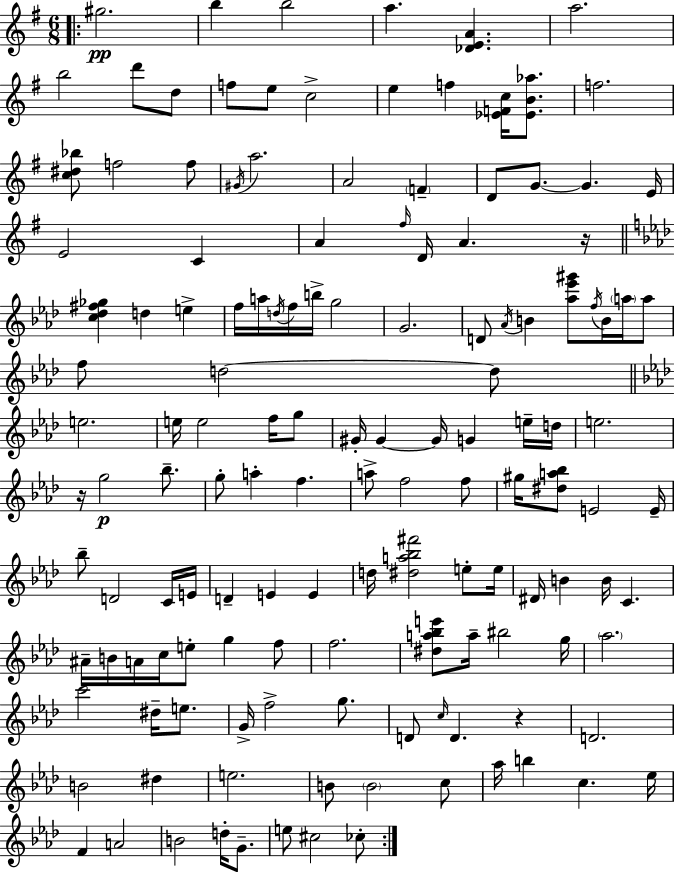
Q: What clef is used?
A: treble